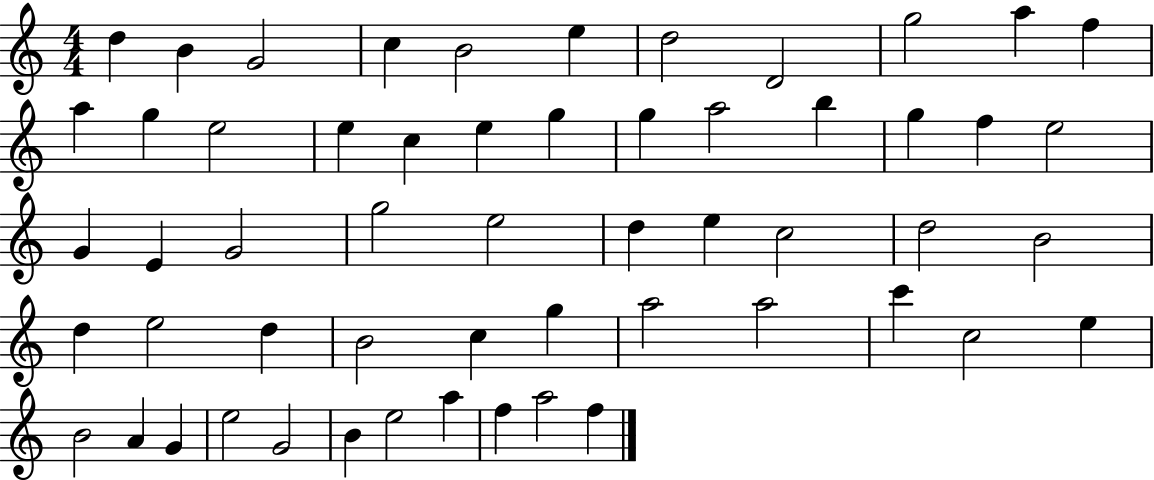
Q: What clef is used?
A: treble